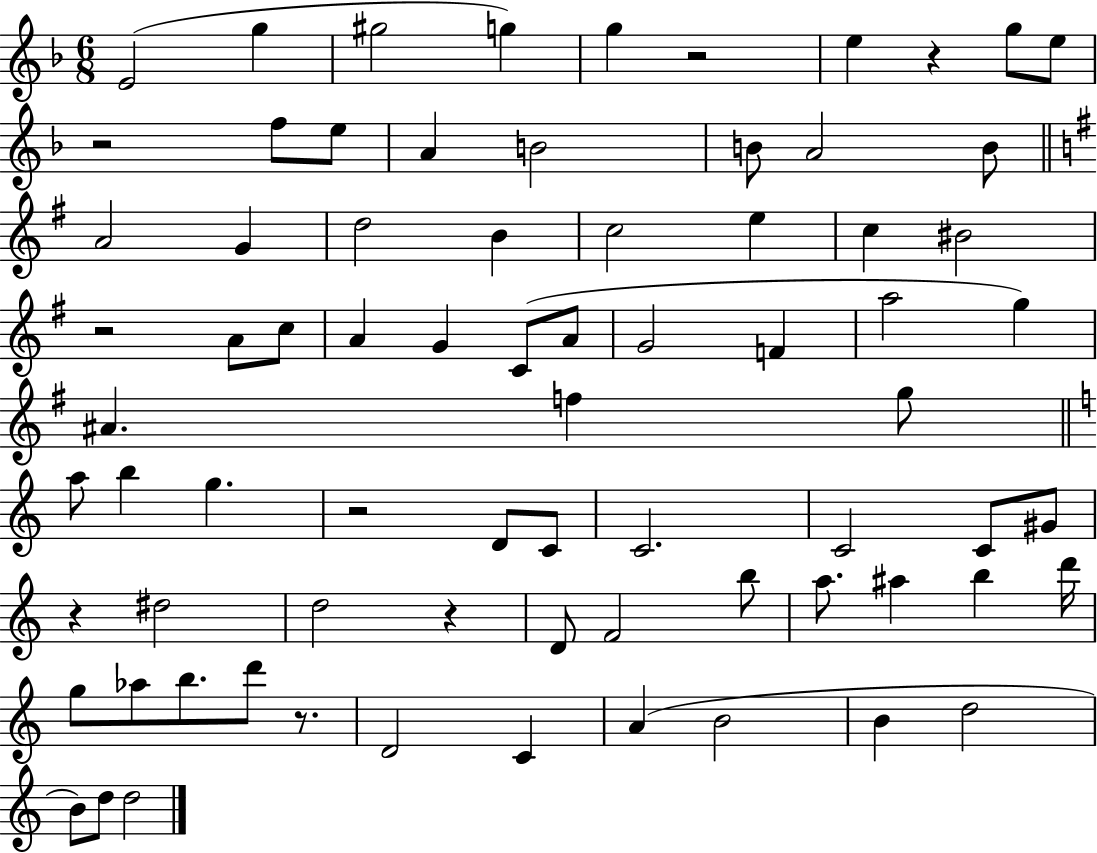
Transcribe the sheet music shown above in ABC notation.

X:1
T:
M:6/8
L:1/8
K:F
(E4 g2 | ^g4 =g2) | g2 z4 | e2 z2 g e |
z4 f e | A2 =B4 | =B A4 =B ||
K:Em
A4 G2 | d4 B2 | c4 e2 | c2 ^B4 |
z4 A c | A2 G2 (C A | G4 =F2 | a4 g2) |
^A3 =f2 g ||
K:C
a b2 g3 | z4 D C | C6 | C4 C ^G |
z2 ^d4 | d4 z2 | D F4 b | a3/2 ^a2 b2 d'/2 |
g _a b3/2 d' z3/2 | D4 C2 | (A2 B4 | B2 d4 |
B) d d4 |]